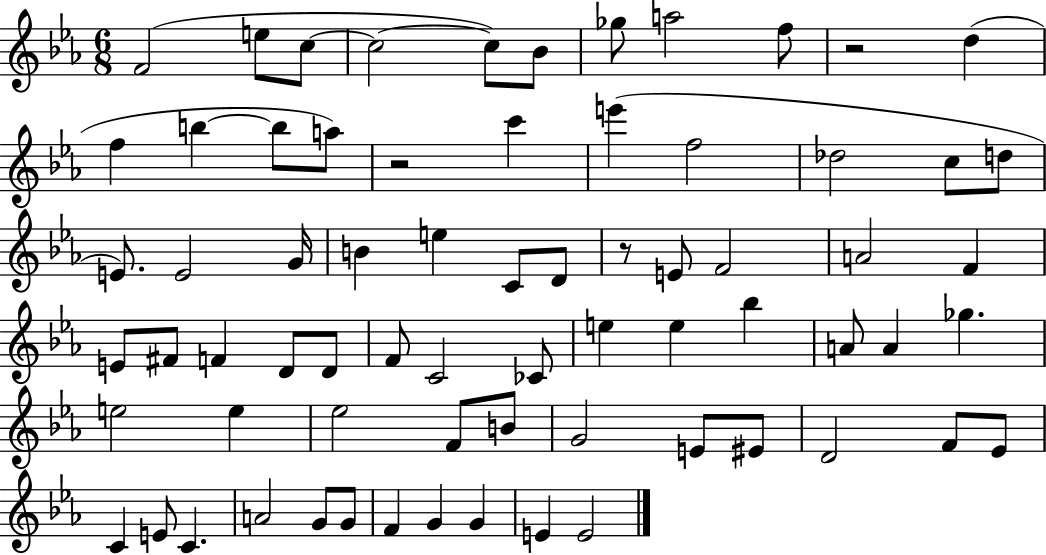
F4/h E5/e C5/e C5/h C5/e Bb4/e Gb5/e A5/h F5/e R/h D5/q F5/q B5/q B5/e A5/e R/h C6/q E6/q F5/h Db5/h C5/e D5/e E4/e. E4/h G4/s B4/q E5/q C4/e D4/e R/e E4/e F4/h A4/h F4/q E4/e F#4/e F4/q D4/e D4/e F4/e C4/h Cb4/e E5/q E5/q Bb5/q A4/e A4/q Gb5/q. E5/h E5/q Eb5/h F4/e B4/e G4/h E4/e E#4/e D4/h F4/e Eb4/e C4/q E4/e C4/q. A4/h G4/e G4/e F4/q G4/q G4/q E4/q E4/h